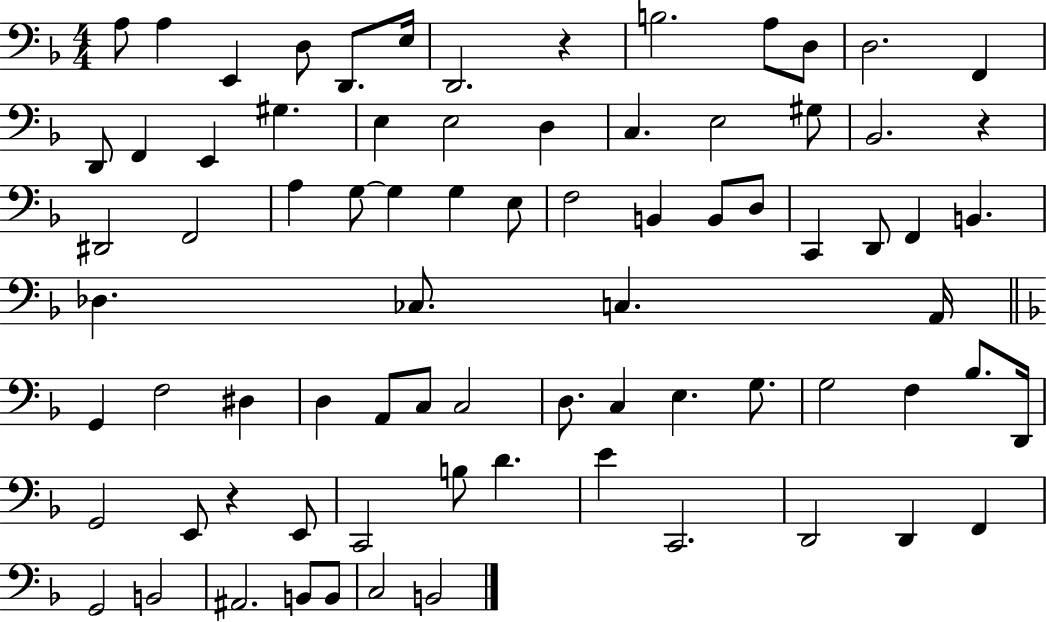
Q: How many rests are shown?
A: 3